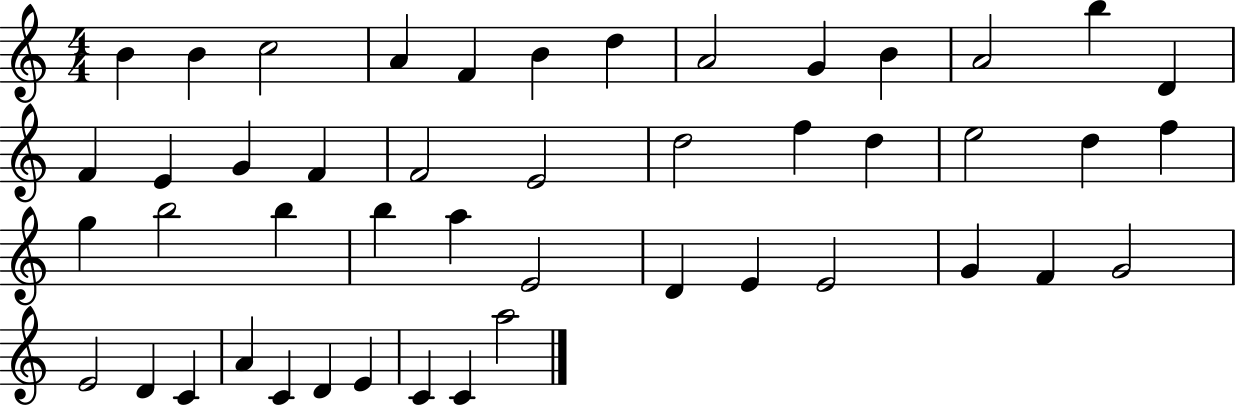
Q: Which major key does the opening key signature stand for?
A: C major